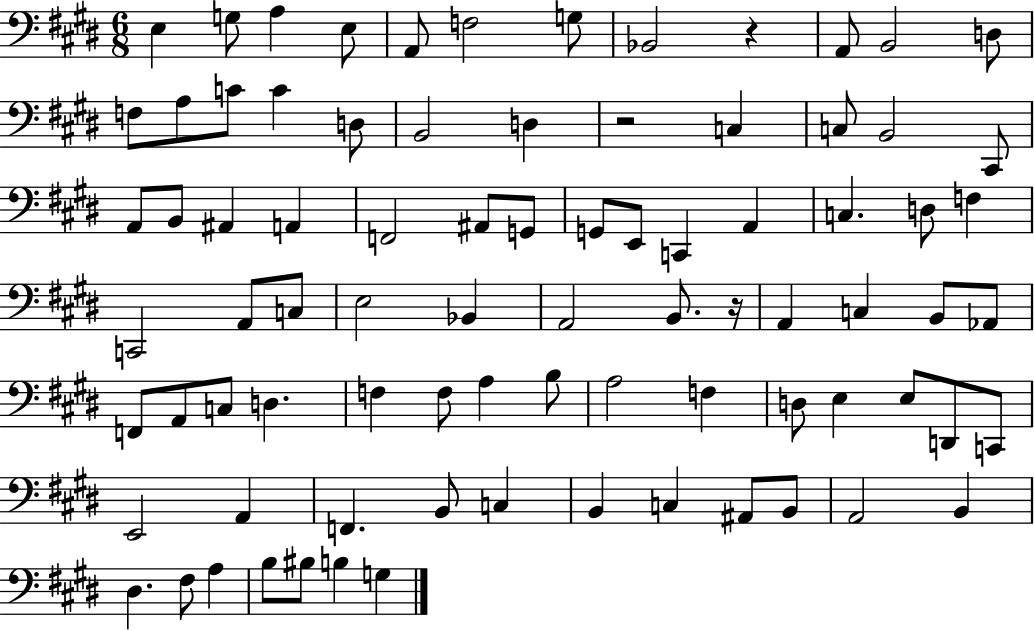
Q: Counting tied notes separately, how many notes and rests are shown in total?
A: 83